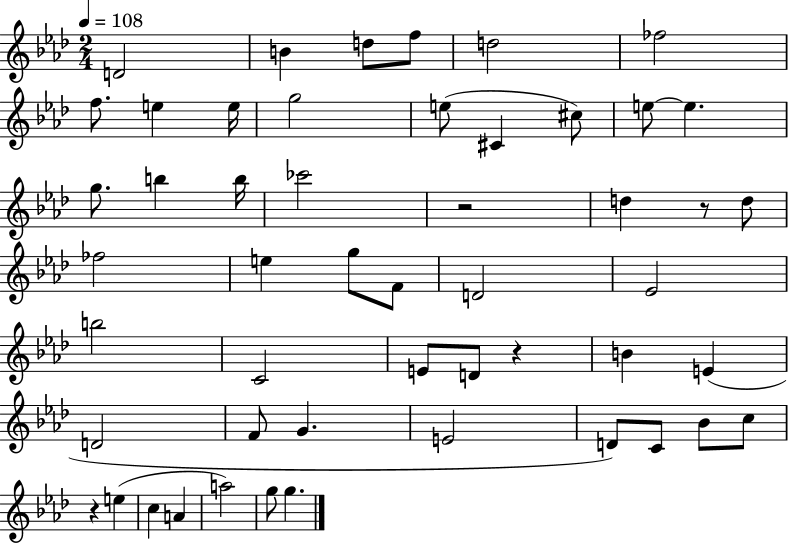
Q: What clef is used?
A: treble